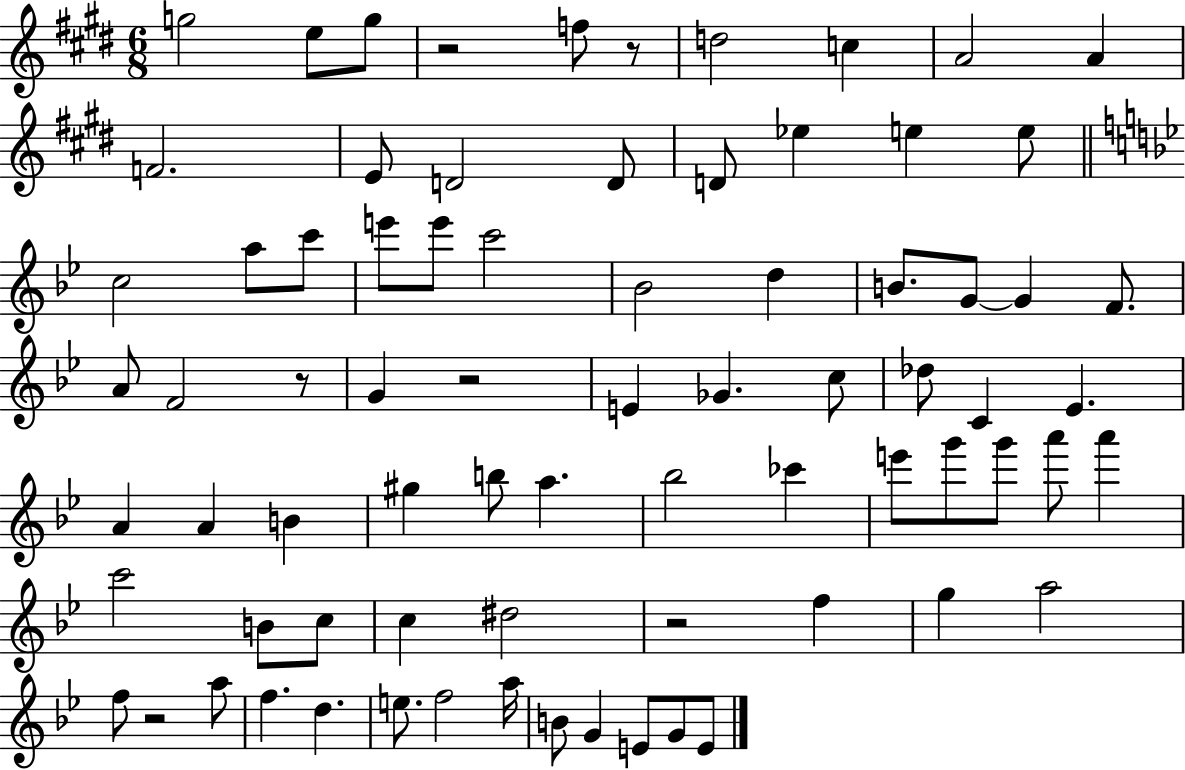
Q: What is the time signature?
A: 6/8